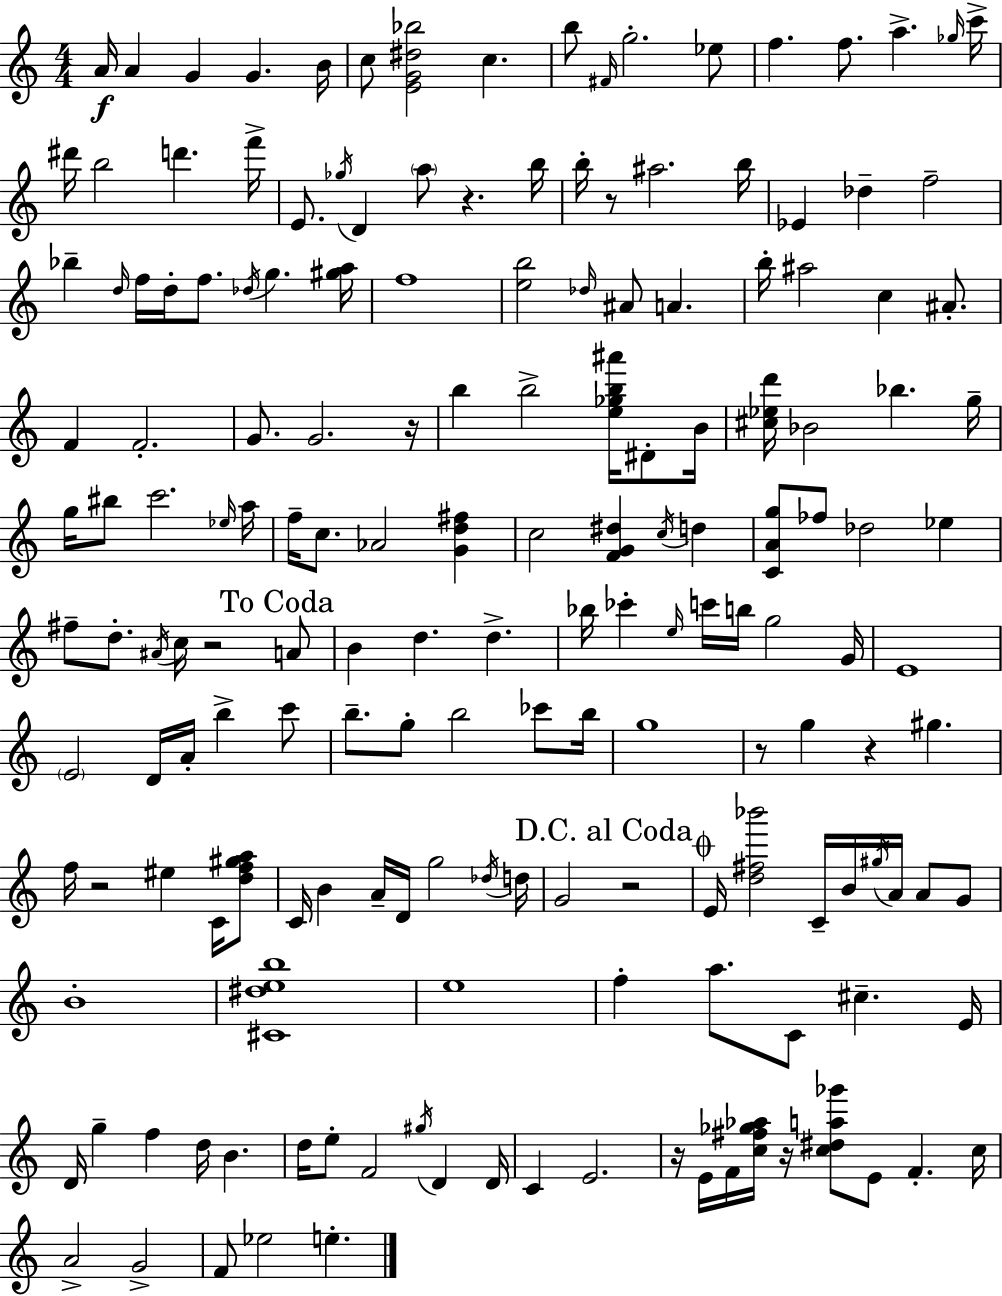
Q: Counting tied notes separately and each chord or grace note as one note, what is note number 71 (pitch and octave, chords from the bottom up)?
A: [G4,D5,F#5]